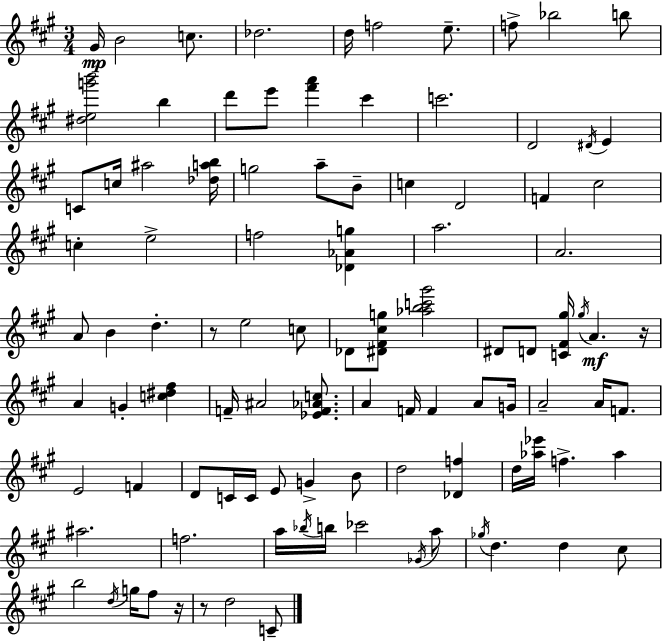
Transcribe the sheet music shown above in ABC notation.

X:1
T:
M:3/4
L:1/8
K:A
!mp!G/2 B4 =c3/2 | _d6 | d/2 =f4 !tenuto!e3/2 | !accent!=f _b4 =b |
[^de=g'b']4 b2 | d' e' [f'a']2 c'2 | =c'6 | D4 {/^D/2} E2 |
=C =c/2 ^a4 [_d=ab]/2 | =g4 !tenuto!a !tenuto!B | =c2 D4 | =F2 c4 |
.=c2 !accent!e4 | =f4 [_D_A=g]2 | a6 | A6 |
A B2 .d3 | z e4 =c | _D [^DFc=g] [_ab=c'^g']4 | ^D =D [=CFg]/2 {/g/2} !mf!A3 z/2 |
A2 .=G2 [=c^df]2 | !tenuto!=F/2 ^A4 [_E=F_A=c]3/2 | A2 =F/2 =F2 A =G/2 | !tenuto!A4 A/2 =F3/2 |
E4 =F2 | D =C/2 =C/2 E !accent!=G2 B | d4 [_D=f]2 | d/2 [_a_e']/2 !accent!=f3 _a2 |
^a6 | =f6 | a/2 {/_b/2} =b/2 _c'4 {/_G/2} a | {/_g/2} d3 d2 c |
b4 {/d/2} =g/2 f z/2 | z d4 !tenuto!=C |]